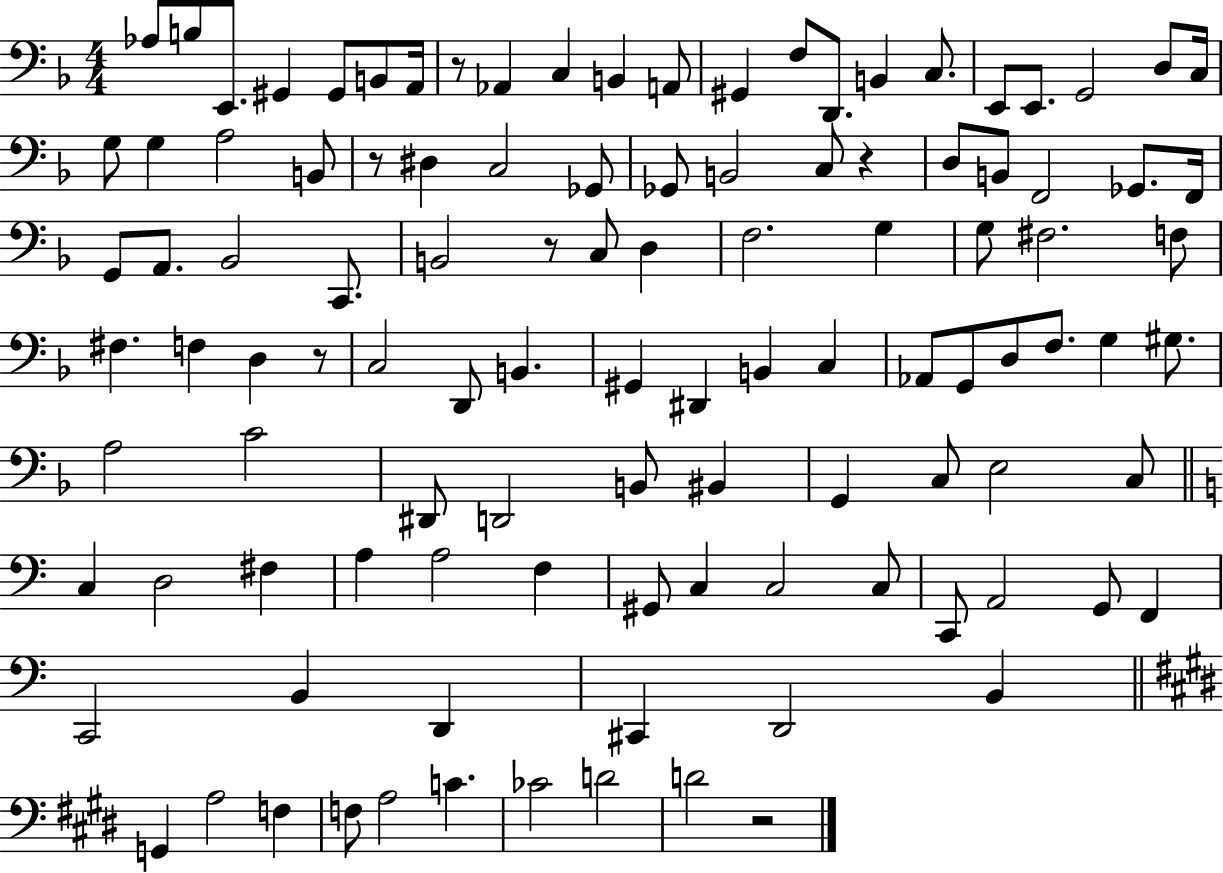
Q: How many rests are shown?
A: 6